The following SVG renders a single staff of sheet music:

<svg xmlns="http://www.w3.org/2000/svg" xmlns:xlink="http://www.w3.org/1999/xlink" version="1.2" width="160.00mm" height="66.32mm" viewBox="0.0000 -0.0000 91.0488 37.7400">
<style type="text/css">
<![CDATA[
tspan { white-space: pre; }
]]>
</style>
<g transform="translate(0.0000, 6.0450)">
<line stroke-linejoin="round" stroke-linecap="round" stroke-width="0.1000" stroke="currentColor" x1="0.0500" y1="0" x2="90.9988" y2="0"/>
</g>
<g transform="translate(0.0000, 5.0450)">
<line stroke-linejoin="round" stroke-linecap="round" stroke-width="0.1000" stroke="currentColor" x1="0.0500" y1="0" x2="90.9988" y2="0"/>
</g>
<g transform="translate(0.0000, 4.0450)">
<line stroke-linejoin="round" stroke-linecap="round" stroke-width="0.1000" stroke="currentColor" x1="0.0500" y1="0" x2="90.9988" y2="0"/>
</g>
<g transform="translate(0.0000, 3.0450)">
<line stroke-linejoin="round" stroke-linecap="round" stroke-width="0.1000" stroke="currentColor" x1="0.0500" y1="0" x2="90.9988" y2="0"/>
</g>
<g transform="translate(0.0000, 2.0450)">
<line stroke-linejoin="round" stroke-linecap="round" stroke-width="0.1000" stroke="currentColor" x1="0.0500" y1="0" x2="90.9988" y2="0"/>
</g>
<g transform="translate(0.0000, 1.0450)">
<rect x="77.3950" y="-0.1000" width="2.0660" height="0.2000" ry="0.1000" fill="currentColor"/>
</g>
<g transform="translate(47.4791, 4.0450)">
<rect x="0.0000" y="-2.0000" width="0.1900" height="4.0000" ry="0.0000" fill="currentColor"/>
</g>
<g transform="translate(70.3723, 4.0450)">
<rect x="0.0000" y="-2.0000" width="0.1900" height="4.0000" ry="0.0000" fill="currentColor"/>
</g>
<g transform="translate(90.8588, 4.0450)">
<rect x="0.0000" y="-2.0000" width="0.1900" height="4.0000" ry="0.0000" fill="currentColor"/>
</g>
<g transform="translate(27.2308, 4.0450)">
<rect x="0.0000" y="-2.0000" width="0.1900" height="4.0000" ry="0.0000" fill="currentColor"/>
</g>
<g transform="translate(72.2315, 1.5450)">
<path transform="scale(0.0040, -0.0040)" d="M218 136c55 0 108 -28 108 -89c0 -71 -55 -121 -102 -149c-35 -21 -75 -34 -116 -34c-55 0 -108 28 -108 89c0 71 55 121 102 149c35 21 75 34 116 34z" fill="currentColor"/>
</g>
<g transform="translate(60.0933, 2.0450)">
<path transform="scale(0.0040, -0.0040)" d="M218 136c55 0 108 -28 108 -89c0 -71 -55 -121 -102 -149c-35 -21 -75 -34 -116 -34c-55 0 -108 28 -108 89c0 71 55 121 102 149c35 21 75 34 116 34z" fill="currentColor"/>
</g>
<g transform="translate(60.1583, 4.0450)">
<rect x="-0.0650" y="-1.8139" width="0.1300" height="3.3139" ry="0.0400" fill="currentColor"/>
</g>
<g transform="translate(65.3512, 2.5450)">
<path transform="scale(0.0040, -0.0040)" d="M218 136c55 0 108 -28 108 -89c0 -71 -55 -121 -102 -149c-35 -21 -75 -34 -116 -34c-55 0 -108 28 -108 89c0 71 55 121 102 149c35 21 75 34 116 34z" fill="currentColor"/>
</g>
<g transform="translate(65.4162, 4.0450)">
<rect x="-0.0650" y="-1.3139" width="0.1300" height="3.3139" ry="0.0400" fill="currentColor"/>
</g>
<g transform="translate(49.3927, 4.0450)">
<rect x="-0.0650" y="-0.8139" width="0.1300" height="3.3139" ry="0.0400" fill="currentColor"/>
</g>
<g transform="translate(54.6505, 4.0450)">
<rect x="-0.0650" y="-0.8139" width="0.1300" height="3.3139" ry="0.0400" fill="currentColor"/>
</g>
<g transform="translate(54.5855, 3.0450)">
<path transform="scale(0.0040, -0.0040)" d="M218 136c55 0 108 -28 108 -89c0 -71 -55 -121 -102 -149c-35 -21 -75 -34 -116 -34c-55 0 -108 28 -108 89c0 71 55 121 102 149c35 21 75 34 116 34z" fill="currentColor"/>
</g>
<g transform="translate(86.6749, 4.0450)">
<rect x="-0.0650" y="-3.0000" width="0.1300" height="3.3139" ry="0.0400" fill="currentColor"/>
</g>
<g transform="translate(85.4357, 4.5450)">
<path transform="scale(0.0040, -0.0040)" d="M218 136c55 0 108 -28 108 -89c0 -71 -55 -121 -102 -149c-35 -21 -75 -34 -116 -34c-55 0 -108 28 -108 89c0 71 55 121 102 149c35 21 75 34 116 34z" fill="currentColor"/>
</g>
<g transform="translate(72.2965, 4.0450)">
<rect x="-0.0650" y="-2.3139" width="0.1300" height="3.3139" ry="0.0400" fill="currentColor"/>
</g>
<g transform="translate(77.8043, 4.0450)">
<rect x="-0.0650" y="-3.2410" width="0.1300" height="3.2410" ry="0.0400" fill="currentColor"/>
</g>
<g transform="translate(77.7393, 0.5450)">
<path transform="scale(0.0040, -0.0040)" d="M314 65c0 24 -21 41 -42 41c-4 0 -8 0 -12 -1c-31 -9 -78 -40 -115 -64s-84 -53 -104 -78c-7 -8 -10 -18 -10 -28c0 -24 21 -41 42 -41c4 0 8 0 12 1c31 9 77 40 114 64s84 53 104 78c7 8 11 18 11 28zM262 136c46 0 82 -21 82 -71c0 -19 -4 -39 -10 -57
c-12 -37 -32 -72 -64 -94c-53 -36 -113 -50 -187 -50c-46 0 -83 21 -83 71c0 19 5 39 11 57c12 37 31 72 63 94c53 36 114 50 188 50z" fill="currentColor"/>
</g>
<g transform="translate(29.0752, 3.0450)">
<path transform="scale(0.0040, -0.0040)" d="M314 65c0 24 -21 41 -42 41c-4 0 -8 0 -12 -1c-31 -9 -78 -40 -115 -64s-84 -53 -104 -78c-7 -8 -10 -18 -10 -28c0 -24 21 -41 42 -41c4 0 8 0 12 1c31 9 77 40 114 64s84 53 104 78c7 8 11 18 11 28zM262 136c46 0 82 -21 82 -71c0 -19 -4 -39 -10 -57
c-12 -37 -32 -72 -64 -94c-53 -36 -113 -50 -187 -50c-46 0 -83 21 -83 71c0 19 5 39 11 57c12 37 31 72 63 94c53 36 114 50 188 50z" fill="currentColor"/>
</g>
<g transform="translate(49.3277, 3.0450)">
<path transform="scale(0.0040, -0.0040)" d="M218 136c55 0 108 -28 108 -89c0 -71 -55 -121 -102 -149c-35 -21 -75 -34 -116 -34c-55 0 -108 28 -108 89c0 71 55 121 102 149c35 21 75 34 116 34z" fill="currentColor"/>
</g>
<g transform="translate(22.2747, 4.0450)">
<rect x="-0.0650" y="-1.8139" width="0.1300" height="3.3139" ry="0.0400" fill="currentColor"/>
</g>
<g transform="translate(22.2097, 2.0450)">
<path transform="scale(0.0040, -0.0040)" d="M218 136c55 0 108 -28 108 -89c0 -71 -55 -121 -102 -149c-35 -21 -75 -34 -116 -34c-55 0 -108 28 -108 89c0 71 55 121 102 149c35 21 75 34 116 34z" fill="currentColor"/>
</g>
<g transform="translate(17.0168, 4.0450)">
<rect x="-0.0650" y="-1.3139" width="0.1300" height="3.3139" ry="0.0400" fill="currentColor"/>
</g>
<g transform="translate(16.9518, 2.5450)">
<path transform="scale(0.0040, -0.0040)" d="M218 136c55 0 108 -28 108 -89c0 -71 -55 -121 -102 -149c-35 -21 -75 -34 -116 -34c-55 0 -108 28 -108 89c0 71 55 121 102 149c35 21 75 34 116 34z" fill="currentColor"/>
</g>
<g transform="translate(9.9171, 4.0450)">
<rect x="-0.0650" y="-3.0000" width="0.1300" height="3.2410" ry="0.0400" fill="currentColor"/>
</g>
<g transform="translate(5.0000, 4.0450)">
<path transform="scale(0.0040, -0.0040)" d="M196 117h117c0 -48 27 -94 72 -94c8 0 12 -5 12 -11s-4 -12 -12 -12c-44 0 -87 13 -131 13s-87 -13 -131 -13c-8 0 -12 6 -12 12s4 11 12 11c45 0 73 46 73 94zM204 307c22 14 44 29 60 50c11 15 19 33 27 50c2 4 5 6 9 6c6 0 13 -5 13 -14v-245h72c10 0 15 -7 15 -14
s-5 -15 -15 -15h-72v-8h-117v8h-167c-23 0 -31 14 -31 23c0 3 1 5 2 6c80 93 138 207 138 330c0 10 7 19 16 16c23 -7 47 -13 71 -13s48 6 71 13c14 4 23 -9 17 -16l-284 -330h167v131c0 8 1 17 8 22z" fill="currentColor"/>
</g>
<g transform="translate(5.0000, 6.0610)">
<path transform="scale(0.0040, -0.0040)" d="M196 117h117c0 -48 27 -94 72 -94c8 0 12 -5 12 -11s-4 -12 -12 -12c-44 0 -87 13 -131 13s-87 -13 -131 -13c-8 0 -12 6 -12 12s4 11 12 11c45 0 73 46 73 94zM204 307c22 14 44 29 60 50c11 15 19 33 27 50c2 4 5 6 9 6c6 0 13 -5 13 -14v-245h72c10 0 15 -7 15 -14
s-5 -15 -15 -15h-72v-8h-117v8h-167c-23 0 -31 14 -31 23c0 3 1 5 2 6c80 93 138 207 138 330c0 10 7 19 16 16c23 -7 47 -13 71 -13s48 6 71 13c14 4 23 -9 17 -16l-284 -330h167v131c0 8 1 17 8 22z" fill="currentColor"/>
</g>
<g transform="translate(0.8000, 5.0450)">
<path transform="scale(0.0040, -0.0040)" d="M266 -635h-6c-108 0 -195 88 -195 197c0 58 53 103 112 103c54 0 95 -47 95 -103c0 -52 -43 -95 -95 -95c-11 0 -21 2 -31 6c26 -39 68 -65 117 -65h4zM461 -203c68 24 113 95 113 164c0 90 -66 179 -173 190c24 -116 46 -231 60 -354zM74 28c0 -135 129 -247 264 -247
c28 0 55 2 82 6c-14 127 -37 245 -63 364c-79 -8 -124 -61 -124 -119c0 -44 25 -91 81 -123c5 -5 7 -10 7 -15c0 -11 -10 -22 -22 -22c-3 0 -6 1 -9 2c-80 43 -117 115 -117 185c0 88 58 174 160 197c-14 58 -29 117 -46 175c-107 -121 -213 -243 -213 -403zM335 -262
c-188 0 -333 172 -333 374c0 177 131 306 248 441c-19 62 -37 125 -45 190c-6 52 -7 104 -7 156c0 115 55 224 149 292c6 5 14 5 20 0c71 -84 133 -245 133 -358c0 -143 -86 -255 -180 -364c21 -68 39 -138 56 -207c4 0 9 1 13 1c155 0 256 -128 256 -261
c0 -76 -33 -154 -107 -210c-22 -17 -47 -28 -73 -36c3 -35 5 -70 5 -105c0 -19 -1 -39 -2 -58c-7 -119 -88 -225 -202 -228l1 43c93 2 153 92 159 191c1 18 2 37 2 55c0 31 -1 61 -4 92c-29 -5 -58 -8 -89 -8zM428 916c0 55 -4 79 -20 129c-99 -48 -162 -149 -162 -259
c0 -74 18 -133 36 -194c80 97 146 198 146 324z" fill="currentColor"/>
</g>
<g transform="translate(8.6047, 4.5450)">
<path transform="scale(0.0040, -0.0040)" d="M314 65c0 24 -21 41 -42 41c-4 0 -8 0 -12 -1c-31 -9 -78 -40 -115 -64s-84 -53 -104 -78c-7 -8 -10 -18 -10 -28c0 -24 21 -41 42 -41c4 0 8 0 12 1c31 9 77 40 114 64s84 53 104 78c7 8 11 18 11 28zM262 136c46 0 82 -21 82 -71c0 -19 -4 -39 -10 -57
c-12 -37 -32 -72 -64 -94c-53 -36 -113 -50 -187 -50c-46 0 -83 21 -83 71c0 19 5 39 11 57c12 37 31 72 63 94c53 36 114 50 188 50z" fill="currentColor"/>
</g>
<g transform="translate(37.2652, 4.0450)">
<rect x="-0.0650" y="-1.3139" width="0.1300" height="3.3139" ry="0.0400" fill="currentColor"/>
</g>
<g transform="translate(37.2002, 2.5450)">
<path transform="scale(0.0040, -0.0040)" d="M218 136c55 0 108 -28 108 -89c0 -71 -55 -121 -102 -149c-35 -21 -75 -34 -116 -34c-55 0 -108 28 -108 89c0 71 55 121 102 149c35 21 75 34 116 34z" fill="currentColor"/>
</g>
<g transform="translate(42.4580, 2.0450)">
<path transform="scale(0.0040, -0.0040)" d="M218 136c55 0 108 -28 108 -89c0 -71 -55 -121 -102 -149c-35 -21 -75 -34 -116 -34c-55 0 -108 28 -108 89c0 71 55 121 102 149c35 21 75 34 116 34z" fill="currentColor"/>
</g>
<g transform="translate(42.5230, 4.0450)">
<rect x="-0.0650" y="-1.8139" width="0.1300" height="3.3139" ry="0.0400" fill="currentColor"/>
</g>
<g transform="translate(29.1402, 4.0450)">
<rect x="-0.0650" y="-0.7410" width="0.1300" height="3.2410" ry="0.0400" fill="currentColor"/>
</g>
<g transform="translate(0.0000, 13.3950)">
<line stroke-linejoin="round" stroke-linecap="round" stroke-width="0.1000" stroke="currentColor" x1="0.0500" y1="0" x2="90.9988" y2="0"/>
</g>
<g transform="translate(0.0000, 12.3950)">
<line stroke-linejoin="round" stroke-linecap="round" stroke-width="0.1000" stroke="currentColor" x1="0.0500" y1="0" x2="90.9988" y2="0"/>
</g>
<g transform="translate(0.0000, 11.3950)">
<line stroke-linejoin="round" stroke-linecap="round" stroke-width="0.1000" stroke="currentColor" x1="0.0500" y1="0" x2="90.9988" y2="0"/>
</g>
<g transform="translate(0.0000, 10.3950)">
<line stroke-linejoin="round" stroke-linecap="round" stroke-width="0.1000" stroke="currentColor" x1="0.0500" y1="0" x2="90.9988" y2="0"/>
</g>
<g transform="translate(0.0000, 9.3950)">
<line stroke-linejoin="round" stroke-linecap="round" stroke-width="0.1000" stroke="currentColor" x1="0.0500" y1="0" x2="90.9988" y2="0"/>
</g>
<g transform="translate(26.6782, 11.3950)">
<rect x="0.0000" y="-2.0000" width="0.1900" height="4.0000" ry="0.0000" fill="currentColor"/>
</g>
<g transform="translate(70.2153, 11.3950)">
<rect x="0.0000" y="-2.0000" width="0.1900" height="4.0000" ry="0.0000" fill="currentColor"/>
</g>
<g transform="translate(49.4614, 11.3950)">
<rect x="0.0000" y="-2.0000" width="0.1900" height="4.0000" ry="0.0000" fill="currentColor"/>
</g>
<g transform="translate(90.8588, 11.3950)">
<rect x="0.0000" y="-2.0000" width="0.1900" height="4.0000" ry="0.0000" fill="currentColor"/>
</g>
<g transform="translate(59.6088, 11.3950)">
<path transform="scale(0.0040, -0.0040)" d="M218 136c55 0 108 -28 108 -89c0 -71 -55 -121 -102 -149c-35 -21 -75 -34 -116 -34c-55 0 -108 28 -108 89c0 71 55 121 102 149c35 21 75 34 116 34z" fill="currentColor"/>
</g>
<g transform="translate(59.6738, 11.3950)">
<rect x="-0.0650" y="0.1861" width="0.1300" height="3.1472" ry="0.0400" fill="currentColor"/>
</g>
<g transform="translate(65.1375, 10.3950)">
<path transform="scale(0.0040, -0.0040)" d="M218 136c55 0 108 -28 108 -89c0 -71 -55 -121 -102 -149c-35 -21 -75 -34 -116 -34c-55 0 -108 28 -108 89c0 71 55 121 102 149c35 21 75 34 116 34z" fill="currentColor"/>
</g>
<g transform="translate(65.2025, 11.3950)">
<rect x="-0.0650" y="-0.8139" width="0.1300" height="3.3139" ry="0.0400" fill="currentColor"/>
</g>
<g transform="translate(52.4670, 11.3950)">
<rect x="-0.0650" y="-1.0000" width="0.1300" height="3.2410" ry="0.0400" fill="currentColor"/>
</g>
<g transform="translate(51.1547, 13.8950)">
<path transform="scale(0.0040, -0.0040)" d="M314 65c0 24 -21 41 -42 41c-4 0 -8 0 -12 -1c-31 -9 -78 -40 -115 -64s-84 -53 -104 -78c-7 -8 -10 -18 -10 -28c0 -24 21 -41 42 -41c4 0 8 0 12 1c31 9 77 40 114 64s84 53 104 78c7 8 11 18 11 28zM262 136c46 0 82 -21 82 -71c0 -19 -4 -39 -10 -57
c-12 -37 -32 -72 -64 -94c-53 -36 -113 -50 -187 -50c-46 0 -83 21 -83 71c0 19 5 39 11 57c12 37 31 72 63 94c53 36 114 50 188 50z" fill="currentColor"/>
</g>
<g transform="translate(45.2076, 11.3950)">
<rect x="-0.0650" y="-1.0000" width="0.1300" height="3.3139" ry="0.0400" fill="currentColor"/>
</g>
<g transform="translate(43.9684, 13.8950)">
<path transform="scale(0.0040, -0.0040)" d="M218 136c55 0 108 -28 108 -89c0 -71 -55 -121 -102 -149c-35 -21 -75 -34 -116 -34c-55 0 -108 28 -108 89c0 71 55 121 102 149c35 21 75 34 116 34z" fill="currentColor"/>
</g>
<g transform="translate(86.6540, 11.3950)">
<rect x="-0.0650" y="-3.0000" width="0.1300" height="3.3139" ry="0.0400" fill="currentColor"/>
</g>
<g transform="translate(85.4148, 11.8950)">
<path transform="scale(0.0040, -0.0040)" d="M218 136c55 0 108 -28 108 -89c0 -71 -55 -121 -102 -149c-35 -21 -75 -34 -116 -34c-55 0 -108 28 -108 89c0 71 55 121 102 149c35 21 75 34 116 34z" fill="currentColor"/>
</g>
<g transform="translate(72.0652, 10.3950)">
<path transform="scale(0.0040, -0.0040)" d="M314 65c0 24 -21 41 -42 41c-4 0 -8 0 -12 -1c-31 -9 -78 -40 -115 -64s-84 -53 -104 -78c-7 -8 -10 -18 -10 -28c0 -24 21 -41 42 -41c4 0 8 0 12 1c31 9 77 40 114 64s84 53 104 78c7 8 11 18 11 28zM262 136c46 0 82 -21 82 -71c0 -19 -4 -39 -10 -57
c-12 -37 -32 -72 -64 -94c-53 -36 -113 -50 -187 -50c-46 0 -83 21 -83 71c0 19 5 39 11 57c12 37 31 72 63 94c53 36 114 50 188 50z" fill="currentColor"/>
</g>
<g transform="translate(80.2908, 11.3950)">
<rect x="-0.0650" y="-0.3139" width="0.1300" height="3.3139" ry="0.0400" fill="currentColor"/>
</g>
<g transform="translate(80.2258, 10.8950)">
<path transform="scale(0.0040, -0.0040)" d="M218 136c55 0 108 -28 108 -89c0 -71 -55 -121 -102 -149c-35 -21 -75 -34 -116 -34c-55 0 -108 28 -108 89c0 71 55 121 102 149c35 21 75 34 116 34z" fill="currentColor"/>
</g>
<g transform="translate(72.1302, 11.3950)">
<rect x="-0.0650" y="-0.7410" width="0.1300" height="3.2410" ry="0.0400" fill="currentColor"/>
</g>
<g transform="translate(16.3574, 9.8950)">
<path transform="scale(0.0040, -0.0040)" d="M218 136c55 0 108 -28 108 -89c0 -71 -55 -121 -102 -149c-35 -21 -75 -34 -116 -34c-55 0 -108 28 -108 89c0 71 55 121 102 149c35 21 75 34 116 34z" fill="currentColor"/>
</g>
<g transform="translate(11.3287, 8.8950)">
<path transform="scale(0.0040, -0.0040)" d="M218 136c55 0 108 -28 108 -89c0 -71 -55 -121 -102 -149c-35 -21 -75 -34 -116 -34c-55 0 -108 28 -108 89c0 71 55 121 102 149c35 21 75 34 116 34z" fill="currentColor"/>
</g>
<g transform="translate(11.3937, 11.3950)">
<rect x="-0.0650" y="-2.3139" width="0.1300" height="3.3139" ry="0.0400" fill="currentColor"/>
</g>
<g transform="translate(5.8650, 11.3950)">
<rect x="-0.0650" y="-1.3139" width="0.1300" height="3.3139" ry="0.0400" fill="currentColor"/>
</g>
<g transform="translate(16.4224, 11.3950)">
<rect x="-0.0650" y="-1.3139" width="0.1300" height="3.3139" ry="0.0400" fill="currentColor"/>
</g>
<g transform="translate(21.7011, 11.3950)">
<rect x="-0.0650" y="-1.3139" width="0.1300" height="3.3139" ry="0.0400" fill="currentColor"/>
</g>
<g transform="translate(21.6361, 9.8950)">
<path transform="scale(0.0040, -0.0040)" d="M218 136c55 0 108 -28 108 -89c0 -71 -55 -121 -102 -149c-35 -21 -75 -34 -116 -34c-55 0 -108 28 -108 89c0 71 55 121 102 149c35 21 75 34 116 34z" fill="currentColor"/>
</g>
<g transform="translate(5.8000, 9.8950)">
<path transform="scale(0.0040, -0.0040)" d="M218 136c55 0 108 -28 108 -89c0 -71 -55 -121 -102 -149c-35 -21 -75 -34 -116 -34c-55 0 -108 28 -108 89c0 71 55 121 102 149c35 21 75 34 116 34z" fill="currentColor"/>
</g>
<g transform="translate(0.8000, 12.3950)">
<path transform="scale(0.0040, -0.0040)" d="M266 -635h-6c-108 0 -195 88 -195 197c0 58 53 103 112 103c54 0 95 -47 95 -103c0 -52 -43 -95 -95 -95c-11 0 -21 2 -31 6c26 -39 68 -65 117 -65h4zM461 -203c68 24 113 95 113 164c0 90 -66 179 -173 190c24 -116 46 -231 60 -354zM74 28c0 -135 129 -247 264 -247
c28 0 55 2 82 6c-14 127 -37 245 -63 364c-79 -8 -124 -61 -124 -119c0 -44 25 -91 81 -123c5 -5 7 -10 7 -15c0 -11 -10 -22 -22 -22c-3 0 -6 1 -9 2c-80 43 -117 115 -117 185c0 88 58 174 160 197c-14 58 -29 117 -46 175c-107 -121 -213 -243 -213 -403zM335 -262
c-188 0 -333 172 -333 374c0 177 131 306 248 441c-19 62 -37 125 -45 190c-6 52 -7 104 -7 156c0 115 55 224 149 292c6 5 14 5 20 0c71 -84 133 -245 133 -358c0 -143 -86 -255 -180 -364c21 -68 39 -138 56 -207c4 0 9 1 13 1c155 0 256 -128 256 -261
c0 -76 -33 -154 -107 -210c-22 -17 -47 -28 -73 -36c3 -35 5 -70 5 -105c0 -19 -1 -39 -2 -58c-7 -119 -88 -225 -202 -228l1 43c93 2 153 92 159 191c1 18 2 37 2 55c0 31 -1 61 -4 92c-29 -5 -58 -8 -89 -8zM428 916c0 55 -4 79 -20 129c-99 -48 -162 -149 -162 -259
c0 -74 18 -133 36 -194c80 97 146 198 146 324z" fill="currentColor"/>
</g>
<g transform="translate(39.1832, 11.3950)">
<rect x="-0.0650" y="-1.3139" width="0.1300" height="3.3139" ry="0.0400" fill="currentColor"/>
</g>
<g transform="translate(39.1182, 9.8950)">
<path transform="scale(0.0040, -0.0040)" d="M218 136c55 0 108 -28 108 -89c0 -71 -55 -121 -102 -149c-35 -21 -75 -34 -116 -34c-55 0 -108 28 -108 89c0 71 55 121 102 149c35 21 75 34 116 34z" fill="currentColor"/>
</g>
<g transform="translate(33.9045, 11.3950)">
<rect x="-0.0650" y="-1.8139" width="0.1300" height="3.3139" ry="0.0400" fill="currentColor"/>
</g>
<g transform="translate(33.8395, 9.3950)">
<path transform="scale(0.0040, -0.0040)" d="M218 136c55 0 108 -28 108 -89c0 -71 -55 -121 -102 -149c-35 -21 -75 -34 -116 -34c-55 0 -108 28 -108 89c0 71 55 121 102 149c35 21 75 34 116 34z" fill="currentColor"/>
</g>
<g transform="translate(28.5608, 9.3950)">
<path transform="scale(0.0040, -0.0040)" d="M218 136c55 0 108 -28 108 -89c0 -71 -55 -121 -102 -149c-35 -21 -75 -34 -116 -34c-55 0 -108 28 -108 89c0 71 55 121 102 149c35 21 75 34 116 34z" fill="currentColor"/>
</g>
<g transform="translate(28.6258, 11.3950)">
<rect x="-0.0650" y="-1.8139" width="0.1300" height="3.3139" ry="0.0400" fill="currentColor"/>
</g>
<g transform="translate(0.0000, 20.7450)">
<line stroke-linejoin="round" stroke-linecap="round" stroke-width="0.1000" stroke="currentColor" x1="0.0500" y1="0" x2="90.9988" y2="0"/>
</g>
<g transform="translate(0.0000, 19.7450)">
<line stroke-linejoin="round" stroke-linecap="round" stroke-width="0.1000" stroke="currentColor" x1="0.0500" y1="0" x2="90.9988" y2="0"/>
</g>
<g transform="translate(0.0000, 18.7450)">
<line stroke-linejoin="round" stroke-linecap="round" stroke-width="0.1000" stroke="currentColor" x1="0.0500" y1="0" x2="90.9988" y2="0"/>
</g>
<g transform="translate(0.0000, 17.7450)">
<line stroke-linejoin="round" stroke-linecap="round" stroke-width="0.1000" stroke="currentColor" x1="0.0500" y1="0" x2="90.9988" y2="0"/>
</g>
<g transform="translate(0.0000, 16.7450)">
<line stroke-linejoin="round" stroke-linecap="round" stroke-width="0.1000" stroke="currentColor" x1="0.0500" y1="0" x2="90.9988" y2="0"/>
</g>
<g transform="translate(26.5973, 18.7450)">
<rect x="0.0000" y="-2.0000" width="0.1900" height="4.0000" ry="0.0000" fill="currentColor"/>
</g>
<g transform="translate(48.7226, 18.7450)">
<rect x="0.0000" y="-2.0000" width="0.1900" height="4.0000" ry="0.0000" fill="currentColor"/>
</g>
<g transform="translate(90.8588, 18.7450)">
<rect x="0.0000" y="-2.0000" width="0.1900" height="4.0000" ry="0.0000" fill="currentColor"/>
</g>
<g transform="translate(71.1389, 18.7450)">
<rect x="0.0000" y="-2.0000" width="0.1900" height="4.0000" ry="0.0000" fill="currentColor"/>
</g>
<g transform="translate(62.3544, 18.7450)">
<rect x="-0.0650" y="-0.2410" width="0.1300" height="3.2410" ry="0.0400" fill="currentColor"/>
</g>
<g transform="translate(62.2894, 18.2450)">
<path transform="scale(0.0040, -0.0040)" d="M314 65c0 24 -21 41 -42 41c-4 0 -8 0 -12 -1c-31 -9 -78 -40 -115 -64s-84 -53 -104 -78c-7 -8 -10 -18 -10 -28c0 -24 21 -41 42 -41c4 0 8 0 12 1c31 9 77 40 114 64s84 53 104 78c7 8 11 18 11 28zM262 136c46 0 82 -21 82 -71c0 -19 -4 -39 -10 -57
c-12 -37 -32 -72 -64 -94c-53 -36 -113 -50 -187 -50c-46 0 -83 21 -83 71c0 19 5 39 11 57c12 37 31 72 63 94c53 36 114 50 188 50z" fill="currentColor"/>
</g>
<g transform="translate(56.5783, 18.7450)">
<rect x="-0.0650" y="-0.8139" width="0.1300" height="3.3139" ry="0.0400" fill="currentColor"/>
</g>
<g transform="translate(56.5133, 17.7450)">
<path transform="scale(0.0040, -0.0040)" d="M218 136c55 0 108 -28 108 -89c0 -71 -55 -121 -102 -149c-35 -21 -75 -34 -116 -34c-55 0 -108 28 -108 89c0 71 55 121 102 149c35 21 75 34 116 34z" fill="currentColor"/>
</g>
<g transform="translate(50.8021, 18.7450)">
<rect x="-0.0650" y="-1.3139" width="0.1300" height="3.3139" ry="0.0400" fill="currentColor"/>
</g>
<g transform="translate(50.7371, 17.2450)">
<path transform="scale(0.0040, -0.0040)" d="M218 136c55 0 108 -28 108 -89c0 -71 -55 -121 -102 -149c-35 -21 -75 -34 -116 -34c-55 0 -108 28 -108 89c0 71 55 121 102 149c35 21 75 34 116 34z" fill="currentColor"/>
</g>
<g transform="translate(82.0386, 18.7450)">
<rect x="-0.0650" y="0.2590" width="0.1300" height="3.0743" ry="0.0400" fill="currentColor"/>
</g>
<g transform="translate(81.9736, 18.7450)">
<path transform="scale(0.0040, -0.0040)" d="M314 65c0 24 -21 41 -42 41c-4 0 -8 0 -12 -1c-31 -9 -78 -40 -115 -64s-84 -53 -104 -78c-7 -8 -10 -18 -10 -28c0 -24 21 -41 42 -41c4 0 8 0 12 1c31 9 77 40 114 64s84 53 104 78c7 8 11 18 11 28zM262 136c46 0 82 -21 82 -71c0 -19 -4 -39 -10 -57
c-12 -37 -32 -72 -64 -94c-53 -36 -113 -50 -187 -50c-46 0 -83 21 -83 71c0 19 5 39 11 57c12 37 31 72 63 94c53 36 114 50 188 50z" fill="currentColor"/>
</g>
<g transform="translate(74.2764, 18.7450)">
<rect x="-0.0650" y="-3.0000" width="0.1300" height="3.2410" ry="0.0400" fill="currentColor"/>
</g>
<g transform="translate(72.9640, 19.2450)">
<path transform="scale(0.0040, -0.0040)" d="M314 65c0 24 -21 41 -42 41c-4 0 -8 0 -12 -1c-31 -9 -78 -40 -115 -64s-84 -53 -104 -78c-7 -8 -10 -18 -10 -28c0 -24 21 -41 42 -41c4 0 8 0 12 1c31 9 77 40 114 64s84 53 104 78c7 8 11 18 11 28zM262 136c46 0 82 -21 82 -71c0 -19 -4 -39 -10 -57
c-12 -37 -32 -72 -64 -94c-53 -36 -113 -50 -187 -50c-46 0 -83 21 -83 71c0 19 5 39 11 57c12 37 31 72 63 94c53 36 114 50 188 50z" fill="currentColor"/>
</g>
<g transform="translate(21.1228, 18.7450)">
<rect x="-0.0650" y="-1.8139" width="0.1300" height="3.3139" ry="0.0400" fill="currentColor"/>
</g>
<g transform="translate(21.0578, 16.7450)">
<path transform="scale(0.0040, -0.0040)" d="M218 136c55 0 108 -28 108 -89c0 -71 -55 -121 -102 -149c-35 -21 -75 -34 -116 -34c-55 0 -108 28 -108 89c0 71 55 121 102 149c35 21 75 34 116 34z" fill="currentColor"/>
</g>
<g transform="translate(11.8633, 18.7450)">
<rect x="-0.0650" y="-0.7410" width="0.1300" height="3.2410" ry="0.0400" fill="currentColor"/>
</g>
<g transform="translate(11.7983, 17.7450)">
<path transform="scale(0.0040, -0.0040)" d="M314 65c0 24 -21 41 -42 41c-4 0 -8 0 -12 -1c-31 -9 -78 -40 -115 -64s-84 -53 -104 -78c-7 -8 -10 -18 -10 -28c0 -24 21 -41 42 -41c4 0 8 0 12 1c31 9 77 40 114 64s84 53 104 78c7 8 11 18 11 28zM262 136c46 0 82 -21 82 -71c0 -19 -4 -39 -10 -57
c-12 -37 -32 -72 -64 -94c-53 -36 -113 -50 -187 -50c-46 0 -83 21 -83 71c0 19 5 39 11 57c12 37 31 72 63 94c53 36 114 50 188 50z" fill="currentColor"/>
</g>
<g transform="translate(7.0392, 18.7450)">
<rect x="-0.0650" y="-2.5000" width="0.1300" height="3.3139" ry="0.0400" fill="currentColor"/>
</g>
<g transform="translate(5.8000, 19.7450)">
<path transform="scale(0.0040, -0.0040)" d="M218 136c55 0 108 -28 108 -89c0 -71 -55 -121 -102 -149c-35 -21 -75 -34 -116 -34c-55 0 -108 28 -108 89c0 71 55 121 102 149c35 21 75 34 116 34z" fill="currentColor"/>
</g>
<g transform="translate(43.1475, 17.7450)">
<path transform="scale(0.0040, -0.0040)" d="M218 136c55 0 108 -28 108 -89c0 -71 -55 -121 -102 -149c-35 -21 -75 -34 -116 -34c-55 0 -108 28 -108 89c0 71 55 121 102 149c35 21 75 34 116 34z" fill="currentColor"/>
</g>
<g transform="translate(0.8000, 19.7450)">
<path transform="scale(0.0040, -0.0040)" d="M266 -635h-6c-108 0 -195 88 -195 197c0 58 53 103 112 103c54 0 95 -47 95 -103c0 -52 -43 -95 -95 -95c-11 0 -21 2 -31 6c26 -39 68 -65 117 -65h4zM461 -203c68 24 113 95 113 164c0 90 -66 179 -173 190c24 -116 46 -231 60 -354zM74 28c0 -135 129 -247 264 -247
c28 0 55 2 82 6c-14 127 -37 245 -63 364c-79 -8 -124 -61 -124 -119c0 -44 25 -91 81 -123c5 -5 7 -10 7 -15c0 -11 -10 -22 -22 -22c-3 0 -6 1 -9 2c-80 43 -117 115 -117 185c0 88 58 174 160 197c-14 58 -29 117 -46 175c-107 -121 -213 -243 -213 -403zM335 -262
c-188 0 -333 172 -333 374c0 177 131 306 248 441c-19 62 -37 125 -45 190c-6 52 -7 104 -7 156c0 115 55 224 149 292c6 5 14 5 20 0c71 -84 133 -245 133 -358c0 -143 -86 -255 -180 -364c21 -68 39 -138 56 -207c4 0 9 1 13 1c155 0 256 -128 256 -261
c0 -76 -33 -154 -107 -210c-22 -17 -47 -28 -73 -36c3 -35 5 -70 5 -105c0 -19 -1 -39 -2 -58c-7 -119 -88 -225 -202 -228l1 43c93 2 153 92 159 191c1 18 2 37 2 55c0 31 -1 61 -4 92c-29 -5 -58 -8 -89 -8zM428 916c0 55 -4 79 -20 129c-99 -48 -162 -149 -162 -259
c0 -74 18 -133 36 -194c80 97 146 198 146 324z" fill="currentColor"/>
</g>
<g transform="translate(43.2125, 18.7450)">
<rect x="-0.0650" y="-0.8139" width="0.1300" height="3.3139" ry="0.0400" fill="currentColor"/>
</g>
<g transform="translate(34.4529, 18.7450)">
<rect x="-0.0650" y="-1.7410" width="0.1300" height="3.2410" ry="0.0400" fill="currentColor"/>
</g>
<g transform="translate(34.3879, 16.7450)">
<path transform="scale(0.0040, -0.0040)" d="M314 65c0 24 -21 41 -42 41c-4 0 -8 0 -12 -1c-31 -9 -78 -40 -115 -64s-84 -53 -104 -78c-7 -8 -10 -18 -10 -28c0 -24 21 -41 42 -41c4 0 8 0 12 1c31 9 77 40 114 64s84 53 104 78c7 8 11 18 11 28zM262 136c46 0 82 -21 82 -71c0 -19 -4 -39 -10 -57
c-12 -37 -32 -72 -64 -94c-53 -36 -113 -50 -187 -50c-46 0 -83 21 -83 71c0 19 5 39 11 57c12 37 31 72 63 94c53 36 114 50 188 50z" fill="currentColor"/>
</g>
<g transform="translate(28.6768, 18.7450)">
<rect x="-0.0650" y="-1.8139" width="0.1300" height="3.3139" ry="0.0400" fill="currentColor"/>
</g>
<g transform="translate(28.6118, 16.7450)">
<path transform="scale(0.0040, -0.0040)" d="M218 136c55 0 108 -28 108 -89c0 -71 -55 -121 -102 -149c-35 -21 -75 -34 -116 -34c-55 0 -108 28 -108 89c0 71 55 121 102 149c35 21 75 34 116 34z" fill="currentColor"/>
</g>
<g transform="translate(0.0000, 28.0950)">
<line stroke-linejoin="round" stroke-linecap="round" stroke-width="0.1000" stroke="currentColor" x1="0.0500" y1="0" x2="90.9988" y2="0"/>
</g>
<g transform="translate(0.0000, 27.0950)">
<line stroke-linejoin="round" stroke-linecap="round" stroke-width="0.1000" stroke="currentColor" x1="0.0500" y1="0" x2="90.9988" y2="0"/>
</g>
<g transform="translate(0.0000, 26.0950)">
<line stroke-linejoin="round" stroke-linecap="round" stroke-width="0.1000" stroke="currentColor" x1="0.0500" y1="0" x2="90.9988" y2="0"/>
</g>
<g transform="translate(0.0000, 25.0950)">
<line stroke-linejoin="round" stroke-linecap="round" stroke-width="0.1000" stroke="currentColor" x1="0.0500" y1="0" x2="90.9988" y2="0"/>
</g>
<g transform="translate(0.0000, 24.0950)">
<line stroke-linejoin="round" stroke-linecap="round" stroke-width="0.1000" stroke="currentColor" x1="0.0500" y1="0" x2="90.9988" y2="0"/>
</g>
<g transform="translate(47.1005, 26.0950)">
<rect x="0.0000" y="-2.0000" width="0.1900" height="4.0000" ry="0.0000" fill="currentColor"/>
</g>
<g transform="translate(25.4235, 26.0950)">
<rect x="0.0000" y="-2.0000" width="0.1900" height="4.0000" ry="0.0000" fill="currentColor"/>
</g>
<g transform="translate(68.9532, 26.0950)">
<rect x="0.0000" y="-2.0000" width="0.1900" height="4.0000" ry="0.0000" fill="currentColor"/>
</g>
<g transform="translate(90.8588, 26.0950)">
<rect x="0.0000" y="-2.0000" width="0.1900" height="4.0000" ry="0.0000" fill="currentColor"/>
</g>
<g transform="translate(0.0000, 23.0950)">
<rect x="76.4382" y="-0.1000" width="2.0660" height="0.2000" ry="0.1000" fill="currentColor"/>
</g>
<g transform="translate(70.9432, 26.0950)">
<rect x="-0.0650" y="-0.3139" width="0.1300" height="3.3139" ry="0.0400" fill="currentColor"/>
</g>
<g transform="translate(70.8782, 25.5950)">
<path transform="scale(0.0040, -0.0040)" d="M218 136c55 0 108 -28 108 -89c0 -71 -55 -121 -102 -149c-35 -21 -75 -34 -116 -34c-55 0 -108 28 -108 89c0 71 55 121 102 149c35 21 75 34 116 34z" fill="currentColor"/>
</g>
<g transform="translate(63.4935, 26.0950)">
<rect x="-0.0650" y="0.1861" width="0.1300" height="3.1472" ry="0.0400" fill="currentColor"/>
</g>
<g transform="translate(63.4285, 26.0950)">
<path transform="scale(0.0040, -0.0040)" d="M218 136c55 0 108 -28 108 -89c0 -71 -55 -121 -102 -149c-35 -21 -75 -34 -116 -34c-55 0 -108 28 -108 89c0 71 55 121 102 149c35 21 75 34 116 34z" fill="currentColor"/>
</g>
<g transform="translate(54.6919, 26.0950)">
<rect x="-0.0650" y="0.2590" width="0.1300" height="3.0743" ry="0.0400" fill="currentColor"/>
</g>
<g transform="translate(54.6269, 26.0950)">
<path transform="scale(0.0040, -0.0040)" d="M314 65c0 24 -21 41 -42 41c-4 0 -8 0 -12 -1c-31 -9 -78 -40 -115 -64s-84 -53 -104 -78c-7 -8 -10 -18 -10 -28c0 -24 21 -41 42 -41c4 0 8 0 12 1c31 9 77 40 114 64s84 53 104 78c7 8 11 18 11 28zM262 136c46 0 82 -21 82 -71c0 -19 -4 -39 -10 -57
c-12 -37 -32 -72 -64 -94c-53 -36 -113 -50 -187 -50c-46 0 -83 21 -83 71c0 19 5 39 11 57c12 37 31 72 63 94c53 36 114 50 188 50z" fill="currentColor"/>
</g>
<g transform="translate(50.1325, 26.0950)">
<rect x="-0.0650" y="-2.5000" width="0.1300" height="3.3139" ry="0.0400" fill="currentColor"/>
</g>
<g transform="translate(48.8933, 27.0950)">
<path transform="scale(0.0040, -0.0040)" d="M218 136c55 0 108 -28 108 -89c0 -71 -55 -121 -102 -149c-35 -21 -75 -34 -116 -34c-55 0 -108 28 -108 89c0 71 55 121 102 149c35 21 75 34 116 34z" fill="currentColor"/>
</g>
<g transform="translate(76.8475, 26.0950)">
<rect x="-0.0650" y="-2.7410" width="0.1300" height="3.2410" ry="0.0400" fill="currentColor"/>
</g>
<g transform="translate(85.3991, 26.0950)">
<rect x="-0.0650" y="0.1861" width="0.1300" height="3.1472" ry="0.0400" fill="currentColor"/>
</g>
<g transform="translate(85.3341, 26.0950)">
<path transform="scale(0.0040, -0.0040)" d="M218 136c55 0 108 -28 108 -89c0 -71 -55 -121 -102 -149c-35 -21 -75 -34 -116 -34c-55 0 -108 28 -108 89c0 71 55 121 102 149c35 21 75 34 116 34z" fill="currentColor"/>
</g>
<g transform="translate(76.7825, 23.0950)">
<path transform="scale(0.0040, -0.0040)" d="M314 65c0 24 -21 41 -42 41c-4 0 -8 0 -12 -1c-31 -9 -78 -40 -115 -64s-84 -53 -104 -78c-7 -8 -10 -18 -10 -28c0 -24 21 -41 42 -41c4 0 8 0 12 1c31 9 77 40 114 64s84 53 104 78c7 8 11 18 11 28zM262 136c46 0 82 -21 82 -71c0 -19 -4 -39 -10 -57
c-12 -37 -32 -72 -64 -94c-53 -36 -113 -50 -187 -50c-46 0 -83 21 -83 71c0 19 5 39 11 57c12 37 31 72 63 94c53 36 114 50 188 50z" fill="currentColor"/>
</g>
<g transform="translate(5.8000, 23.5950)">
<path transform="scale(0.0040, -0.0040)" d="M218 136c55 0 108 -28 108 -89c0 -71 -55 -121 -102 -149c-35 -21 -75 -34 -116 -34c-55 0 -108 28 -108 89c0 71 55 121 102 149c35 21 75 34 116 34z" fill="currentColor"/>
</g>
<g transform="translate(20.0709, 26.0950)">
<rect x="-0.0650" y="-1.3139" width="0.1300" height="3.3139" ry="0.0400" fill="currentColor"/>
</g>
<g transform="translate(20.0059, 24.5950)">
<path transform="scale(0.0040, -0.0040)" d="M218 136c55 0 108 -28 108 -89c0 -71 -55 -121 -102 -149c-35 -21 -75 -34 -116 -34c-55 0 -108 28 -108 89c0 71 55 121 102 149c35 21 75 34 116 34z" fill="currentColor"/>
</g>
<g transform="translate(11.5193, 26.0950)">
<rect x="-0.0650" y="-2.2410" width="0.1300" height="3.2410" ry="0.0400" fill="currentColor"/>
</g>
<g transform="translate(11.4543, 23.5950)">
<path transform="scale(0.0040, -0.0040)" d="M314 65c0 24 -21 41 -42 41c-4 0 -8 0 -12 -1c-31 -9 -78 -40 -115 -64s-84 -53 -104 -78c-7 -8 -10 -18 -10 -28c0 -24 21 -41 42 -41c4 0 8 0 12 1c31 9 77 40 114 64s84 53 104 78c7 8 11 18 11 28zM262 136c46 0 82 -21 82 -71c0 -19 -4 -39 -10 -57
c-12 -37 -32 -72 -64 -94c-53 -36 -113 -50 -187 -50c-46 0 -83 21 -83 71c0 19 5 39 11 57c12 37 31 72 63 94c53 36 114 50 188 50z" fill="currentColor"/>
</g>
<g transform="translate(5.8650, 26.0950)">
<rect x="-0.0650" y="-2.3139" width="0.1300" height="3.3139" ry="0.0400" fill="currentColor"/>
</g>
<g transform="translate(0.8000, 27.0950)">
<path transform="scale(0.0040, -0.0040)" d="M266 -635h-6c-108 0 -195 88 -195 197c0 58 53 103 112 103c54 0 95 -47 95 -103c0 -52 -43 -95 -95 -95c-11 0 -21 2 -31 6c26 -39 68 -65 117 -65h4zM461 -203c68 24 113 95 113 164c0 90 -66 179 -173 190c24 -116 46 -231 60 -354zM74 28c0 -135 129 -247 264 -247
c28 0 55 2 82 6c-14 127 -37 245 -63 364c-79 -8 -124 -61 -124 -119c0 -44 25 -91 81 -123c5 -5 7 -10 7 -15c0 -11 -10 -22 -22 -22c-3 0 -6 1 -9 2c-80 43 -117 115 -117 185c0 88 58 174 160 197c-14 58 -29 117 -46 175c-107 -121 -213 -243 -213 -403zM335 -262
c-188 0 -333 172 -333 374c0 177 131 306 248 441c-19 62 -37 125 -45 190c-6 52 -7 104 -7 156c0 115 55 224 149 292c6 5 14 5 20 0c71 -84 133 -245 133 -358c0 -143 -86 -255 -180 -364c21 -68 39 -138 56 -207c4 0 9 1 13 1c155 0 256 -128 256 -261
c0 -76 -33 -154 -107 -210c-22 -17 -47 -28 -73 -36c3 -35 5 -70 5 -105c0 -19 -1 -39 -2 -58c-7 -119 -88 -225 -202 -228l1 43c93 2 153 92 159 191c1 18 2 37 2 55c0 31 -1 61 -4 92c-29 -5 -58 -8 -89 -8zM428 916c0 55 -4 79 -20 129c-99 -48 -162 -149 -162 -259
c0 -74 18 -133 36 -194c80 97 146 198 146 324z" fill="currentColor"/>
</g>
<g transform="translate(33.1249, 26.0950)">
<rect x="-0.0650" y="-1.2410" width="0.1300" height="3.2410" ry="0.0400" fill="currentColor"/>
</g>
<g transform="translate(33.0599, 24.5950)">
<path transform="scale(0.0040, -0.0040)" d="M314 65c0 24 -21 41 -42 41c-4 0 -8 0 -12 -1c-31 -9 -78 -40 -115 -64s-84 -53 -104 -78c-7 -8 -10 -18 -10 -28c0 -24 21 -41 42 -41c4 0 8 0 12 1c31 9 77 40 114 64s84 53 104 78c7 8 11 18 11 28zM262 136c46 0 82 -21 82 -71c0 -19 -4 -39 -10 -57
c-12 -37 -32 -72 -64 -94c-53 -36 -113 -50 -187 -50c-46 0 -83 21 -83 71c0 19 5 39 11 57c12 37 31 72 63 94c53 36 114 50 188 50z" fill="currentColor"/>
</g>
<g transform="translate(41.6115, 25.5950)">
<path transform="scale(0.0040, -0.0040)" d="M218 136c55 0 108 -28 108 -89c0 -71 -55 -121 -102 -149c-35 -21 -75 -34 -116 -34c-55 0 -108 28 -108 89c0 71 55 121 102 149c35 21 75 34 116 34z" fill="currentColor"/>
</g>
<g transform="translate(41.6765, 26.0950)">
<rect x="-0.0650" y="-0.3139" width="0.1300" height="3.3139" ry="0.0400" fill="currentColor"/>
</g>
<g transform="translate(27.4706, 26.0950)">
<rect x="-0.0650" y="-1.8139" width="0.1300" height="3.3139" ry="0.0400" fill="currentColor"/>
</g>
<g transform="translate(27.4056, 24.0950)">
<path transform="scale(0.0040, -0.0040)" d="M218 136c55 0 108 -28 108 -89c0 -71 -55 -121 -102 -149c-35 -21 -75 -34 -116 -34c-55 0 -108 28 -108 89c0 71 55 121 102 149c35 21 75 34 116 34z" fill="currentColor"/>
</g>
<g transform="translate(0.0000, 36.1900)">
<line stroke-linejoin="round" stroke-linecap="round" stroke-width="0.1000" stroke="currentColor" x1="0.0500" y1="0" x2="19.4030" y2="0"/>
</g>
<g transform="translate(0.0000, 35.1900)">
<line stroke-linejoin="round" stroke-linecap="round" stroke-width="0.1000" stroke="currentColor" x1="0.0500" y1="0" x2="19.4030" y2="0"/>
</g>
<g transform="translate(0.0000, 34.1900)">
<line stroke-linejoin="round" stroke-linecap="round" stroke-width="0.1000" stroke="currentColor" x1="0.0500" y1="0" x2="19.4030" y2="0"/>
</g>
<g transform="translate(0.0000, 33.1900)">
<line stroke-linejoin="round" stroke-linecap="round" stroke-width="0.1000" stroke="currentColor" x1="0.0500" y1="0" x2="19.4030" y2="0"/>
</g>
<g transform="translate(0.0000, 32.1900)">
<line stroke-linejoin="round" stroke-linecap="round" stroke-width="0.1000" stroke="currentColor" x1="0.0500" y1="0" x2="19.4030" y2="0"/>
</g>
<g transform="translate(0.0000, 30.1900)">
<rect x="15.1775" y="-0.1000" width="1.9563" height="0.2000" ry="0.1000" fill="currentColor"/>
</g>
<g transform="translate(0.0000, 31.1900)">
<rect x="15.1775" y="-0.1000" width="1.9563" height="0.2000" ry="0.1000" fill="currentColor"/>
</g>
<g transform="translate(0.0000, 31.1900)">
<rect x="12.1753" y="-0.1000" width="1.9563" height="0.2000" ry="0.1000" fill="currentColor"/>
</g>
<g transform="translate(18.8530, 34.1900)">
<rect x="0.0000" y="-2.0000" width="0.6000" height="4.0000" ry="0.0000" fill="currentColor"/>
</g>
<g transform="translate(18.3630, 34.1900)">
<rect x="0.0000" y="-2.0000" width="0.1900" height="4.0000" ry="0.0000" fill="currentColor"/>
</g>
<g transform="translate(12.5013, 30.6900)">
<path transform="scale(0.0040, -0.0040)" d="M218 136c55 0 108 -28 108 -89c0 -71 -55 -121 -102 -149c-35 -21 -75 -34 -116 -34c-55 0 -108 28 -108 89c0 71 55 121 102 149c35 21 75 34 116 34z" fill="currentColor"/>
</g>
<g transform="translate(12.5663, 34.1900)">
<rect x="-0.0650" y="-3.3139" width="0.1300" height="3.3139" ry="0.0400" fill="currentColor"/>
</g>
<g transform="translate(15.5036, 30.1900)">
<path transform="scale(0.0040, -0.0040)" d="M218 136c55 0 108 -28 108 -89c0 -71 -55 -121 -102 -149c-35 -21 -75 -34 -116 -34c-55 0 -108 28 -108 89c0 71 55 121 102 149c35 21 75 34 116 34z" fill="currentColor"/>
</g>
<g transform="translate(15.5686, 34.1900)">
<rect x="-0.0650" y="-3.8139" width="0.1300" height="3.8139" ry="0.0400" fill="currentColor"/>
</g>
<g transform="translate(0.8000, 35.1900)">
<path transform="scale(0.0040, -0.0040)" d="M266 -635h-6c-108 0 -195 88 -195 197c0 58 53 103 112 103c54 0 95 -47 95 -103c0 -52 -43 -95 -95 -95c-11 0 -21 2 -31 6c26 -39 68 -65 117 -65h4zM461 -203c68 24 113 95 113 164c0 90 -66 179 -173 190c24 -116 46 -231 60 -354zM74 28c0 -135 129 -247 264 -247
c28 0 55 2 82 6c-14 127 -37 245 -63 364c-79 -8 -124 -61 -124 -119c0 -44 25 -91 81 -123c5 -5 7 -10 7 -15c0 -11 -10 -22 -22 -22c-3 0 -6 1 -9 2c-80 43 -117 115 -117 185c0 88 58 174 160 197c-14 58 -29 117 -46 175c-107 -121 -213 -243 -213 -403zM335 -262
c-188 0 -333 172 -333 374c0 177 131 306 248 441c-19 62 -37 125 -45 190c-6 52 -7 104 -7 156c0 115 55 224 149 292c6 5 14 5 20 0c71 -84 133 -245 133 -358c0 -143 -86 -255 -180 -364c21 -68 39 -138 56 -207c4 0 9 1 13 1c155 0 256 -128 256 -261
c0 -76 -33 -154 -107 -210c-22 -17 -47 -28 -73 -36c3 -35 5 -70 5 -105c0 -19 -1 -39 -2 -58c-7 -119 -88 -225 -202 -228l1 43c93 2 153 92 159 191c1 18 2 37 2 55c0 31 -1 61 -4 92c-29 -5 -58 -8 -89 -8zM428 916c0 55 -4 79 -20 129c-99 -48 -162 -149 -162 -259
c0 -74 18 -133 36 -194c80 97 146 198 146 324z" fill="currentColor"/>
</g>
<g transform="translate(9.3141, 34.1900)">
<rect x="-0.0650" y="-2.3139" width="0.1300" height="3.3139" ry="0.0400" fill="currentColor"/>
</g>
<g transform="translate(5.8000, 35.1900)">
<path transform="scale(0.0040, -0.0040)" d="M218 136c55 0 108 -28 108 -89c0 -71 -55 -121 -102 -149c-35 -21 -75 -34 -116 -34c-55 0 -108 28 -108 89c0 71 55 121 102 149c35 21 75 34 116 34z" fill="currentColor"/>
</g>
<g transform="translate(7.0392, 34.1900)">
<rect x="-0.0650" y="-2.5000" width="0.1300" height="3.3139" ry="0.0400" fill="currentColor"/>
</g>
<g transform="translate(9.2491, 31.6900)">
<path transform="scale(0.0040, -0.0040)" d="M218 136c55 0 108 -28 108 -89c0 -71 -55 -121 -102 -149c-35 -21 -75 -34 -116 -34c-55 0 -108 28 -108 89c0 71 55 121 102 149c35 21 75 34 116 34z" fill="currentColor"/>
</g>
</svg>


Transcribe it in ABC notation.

X:1
T:
M:4/4
L:1/8
K:C
A4 e2 f2 | d4 e2 f2 | d2 d2 f2 e2 | g2 b4 A2 |
e2 g2 e2 e2 | f2 f2 e2 D2 | D4 B2 d2 | d4 c2 A2 |
G2 d4 f2 | f2 f4 d2 | e2 d2 c4 | A4 B4 |
g2 g4 e2 | f2 e4 c2 | G2 B4 B2 | c2 a4 B2 |
G2 g2 b2 c'2 |]